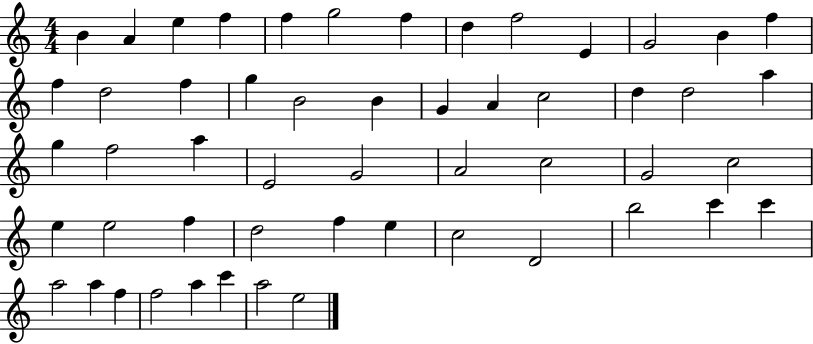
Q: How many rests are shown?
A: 0